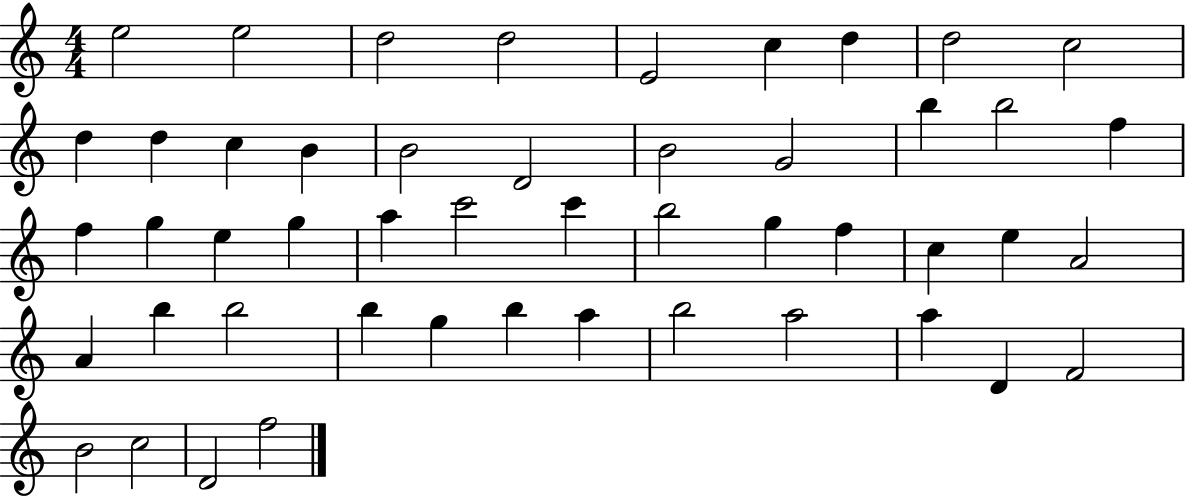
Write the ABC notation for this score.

X:1
T:
M:4/4
L:1/8
K:C
e4 e4 | d4 d4 | E4 c2 d2 | d4 c4 |
d2 d2 c2 B2 | B4 D4 | B4 G4 | b2 b4 f2 |
f2 g2 e2 g2 | a2 c'4 c'2 | b4 g2 f2 | c2 e2 A4 |
A2 b2 b4 | b2 g2 b2 a2 | b4 a4 | a2 D2 F4 |
B4 c4 | D4 f4 |]